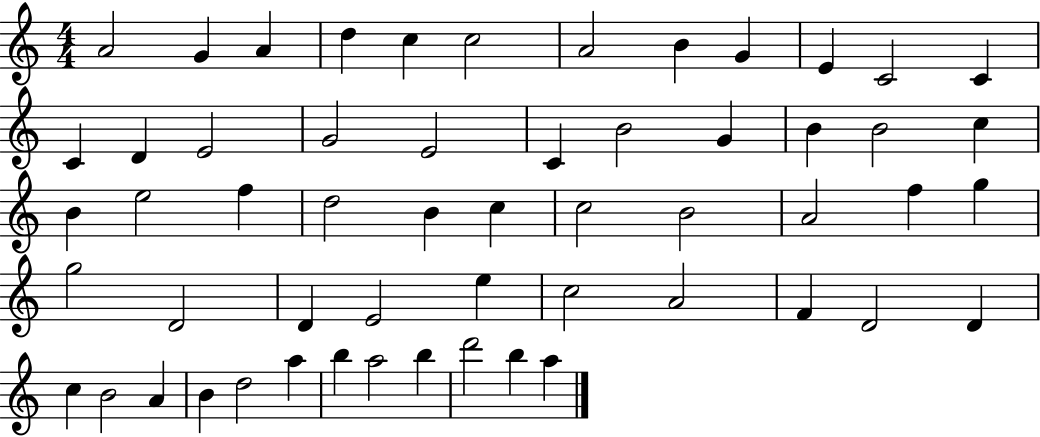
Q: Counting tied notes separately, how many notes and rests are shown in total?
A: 56